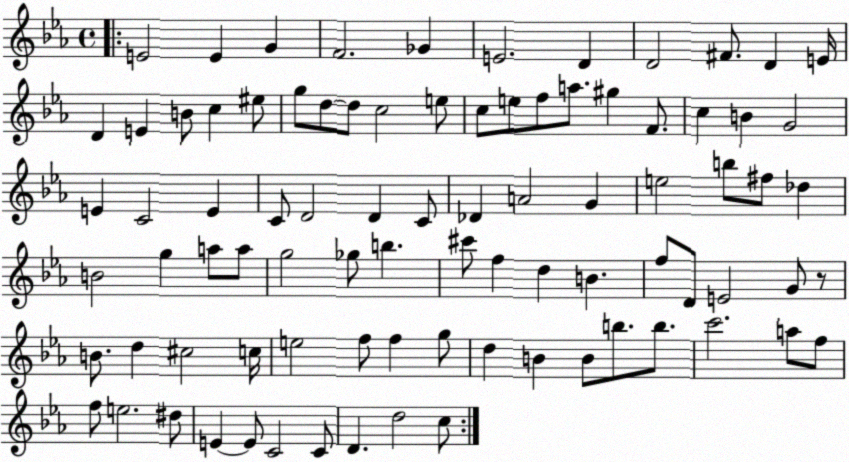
X:1
T:
M:C
L:1/8
K:Eb
|: =E4 =E2 G2 | F6 _G2 | =E6 D2 | D4 ^F3/2 D2 =E/2 |
D2 =E2 =B c2 ^e | g d- d c4 =e | c =e f =a3/2 ^g2 F3/2 | c2 =B2 G4 |
=E2 C4 =E2 | C D4 D2 C | _D2 =A4 G2 | =e4 =b ^f _d2 |
=B4 g2 =a =a | g4 _g =b3 | ^c' f2 d2 =B3 | f D =E4 G z |
=B3/2 d2 ^c4 =c/2 | =e4 f f2 g | d2 =B2 =B =b3/2 =b3/2 | c'6 =a f |
f =e6 ^d | =E2- =E C4 C | D3 d4 c :|